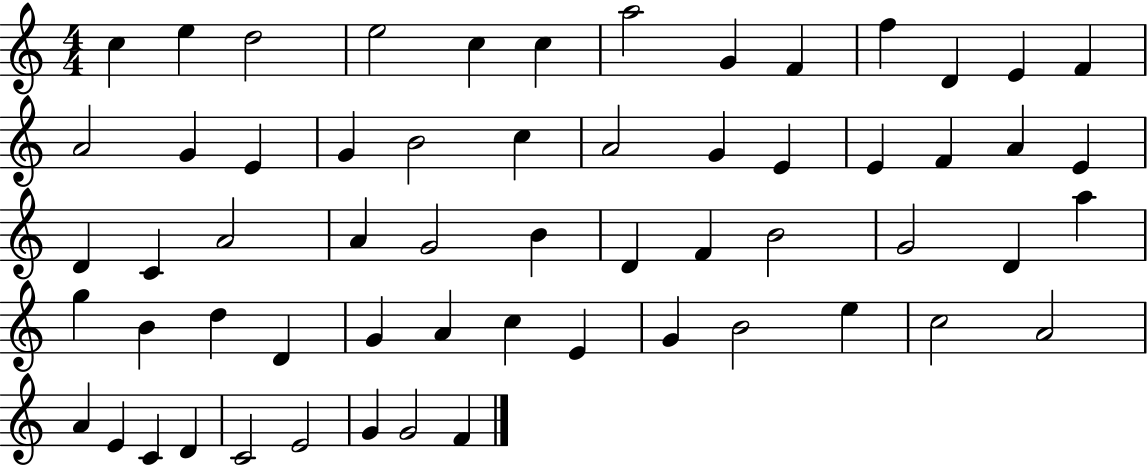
{
  \clef treble
  \numericTimeSignature
  \time 4/4
  \key c \major
  c''4 e''4 d''2 | e''2 c''4 c''4 | a''2 g'4 f'4 | f''4 d'4 e'4 f'4 | \break a'2 g'4 e'4 | g'4 b'2 c''4 | a'2 g'4 e'4 | e'4 f'4 a'4 e'4 | \break d'4 c'4 a'2 | a'4 g'2 b'4 | d'4 f'4 b'2 | g'2 d'4 a''4 | \break g''4 b'4 d''4 d'4 | g'4 a'4 c''4 e'4 | g'4 b'2 e''4 | c''2 a'2 | \break a'4 e'4 c'4 d'4 | c'2 e'2 | g'4 g'2 f'4 | \bar "|."
}